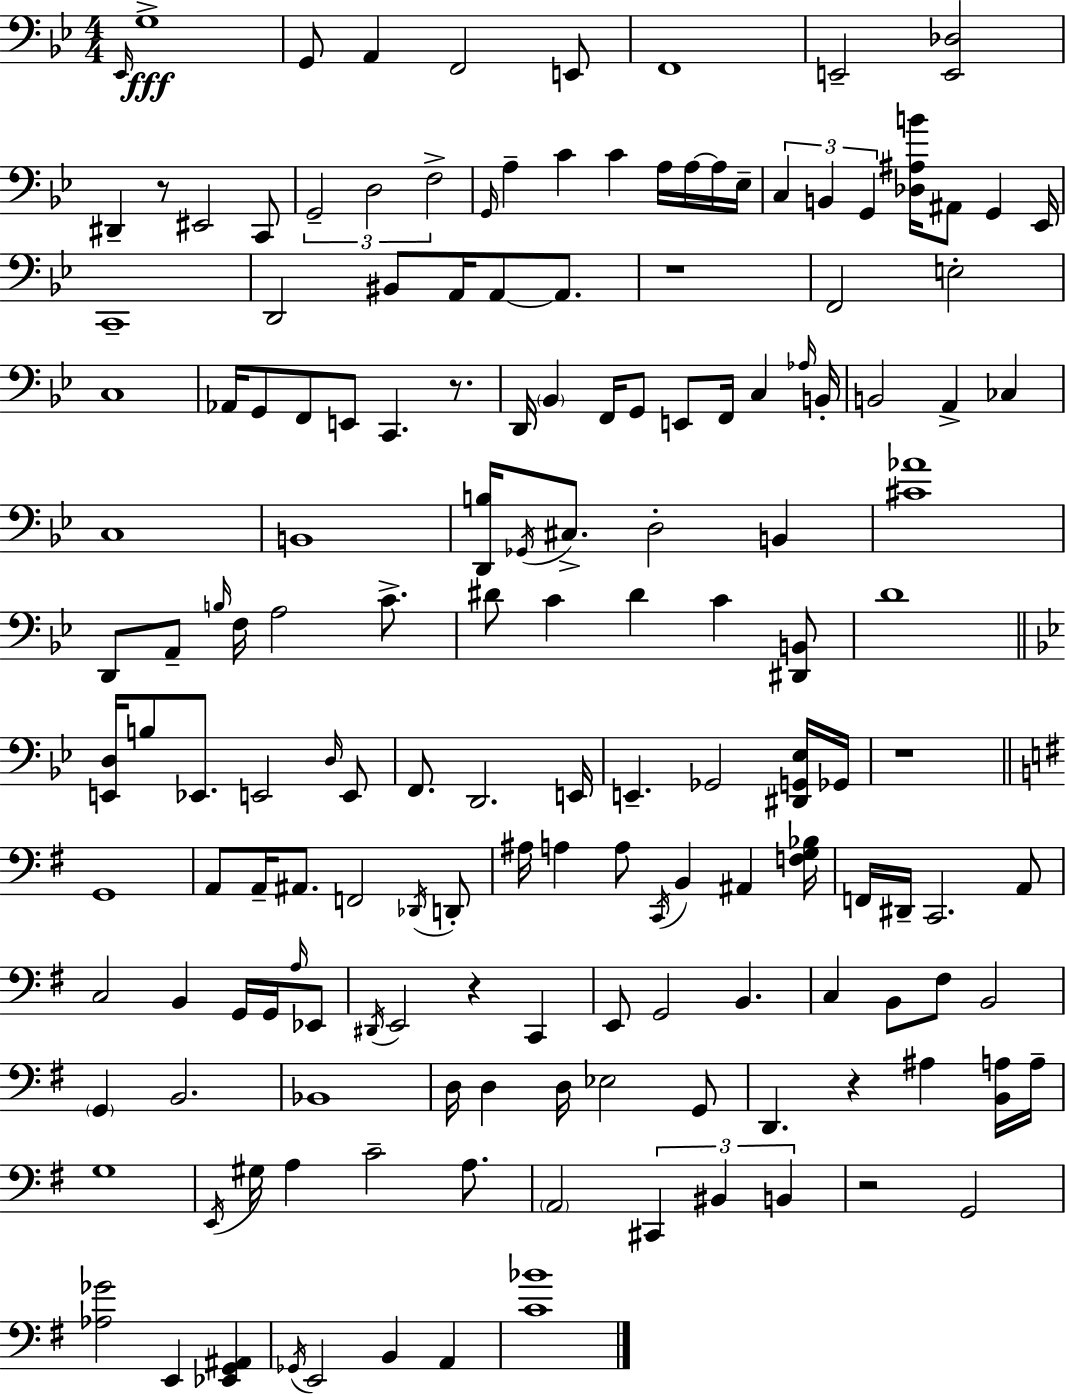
{Eb2/s} G3/w G2/e A2/q F2/h E2/e F2/w E2/h [E2,Db3]/h D#2/q R/e E#2/h C2/e 3(G2/h D3/h F3/h) {G2/s} A3/q C4/q C4/q A3/s A3/s A3/s Eb3/s 3(C3/q B2/q G2/q) [Db3,A#3,B4]/s A#2/e G2/q Eb2/s C2/w D2/h B#2/e A2/s A2/e A2/e. R/w F2/h E3/h C3/w Ab2/s G2/e F2/e E2/e C2/q. R/e. D2/s Bb2/q F2/s G2/e E2/e F2/s C3/q {Ab3/s} B2/s B2/h A2/q Cb3/q C3/w B2/w [D2,B3]/s {Gb2/s} C#3/e. D3/h B2/q [C#4,Ab4]/w D2/e A2/e {B3/s} F3/s A3/h C4/e. D#4/e C4/q D#4/q C4/q [D#2,B2]/e D4/w [E2,D3]/s B3/e Eb2/e. E2/h {D3/s} E2/e F2/e. D2/h. E2/s E2/q. Gb2/h [D#2,G2,Eb3]/s Gb2/s R/w G2/w A2/e A2/s A#2/e. F2/h {Db2/s} D2/e A#3/s A3/q A3/e {C2/s} B2/q A#2/q [F3,G3,Bb3]/s F2/s D#2/s C2/h. A2/e C3/h B2/q G2/s G2/s {A3/s} Eb2/e {D#2/s} E2/h R/q C2/q E2/e G2/h B2/q. C3/q B2/e F#3/e B2/h G2/q B2/h. Bb2/w D3/s D3/q D3/s Eb3/h G2/e D2/q. R/q A#3/q [B2,A3]/s A3/s G3/w {E2/s} G#3/s A3/q C4/h A3/e. A2/h 3(C#2/q B#2/q B2/q) R/h G2/h [Ab3,Gb4]/h E2/q [Eb2,G2,A#2]/q {Gb2/s} E2/h B2/q A2/q [C4,Bb4]/w